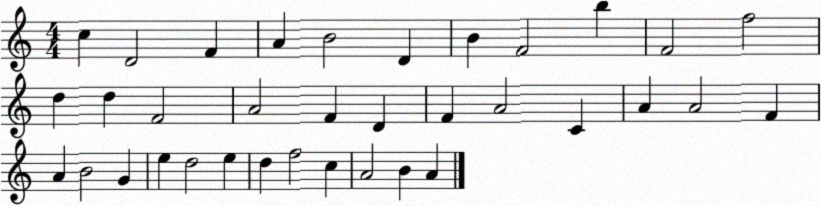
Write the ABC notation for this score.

X:1
T:
M:4/4
L:1/8
K:C
c2 D4 F2 | A2 B4 D2 | B2 F4 b2 | F4 f4 |
d2 d2 F4 | A4 F2 D2 | F2 A4 C2 | A2 A4 F2 |
A2 B4 G2 | e2 d4 e2 | d2 f4 c2 | A4 B2 A2 |]